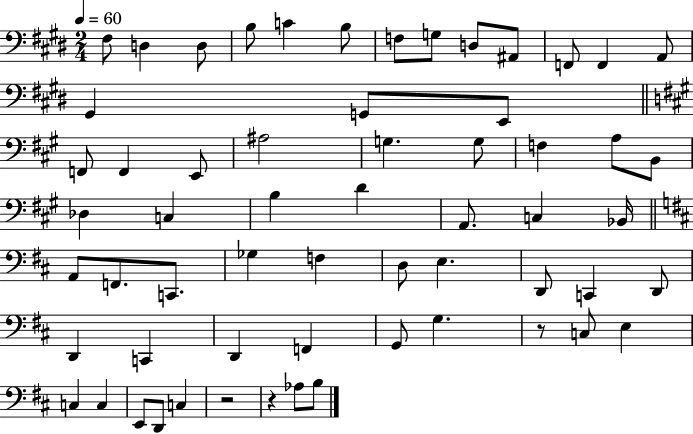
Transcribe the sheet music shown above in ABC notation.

X:1
T:
M:2/4
L:1/8
Q:1/4=60
K:E clef=bass
F, =D,2 =D, | B, =C2 B, | =F, =G, =D, ^A,, | =F,, =F,,2 A,, |
G,,2 =G,, E,, ||
K:A clef=bass
=F,, =F,,2 E,, | ^A,4 | =G,3 =G, | =F,2 A, B,, |
_D,2 =C,2 | B,2 D2 | A,,3/2 =C,2 _B,,/2 ||
K:D clef=bass
A,, =F,,3/2 =C,,3/2 | _G,2 =F,2 | D, E,3 | D,, =C,,2 D,, |
D,,2 =C,,2 | D,,2 =F,,2 | G,, G,3 | z =C, E,2 |
=C,2 =C,2 | E,, D,, =C,2 | z4 | z2 _A, B, |]